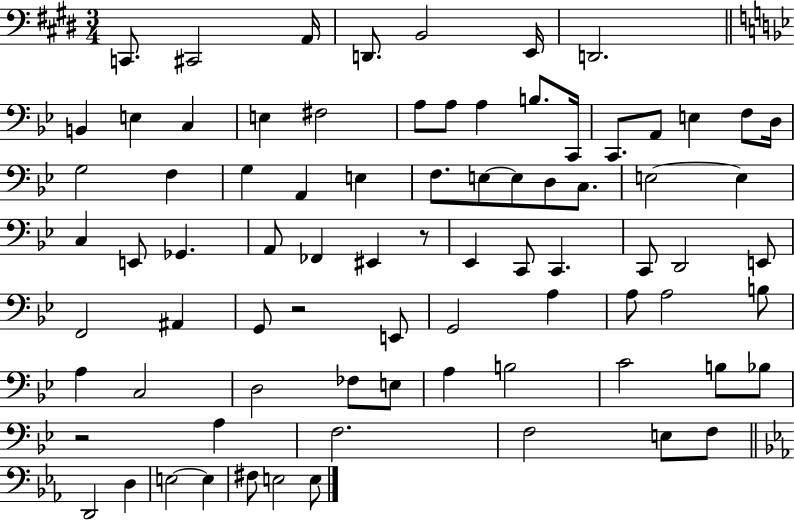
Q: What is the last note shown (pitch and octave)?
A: E3